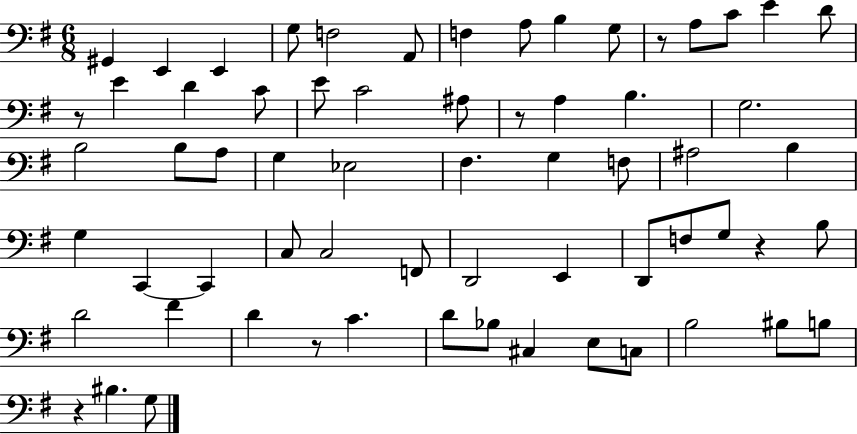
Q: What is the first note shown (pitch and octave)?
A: G#2